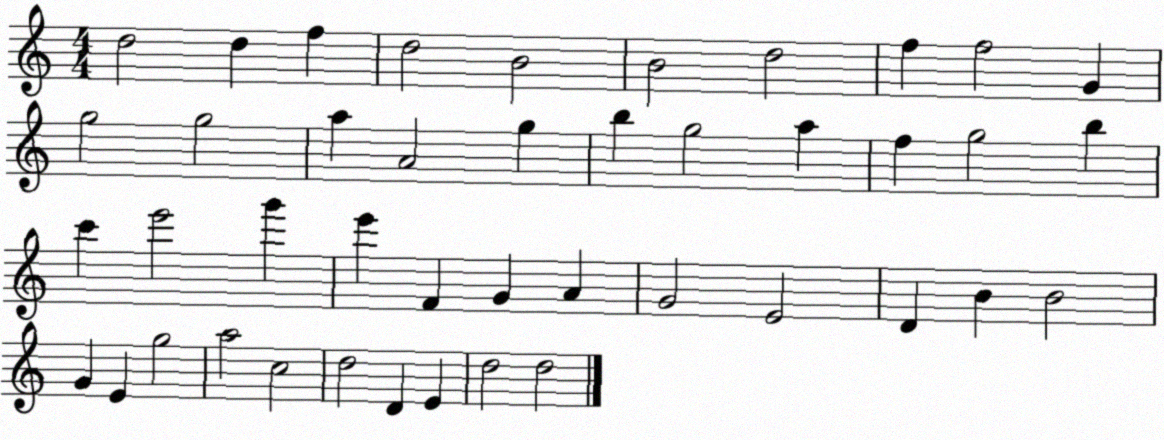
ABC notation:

X:1
T:
M:4/4
L:1/8
K:C
d4 d2 f2 | d4 B4 | B4 d4 | f2 f4 G2 |
g4 g4 | a2 A4 g2 | b2 g4 a2 | f2 g4 b2 |
c'2 e'4 g'2 | e'2 F2 G2 A2 | G4 E4 | D2 B2 B4 |
G2 E2 g4 | a4 c4 | d4 D2 E2 | d4 d4 |]